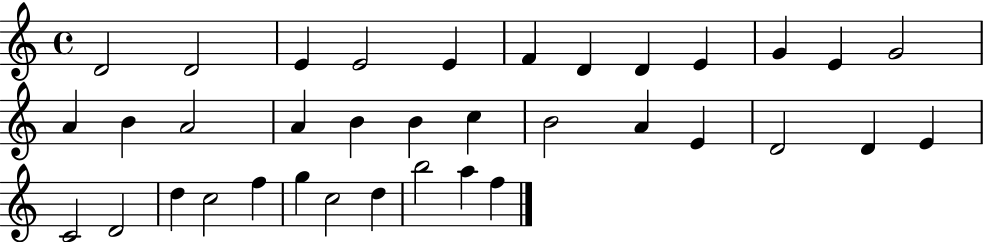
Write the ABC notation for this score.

X:1
T:
M:C
L:1/8
K:C
D4 D4 | E2 E4 E2 | F2 D2 D2 E2 | G2 E2 G4 |
A2 B2 A4 | A2 B2 B2 c2 | B4 A2 E2 | D4 D2 E2 |
C4 D4 | d2 c4 f2 | g2 c4 d2 | b4 a2 f2 |]